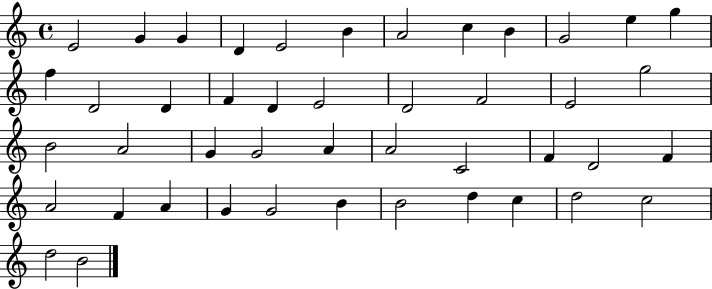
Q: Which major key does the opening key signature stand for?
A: C major